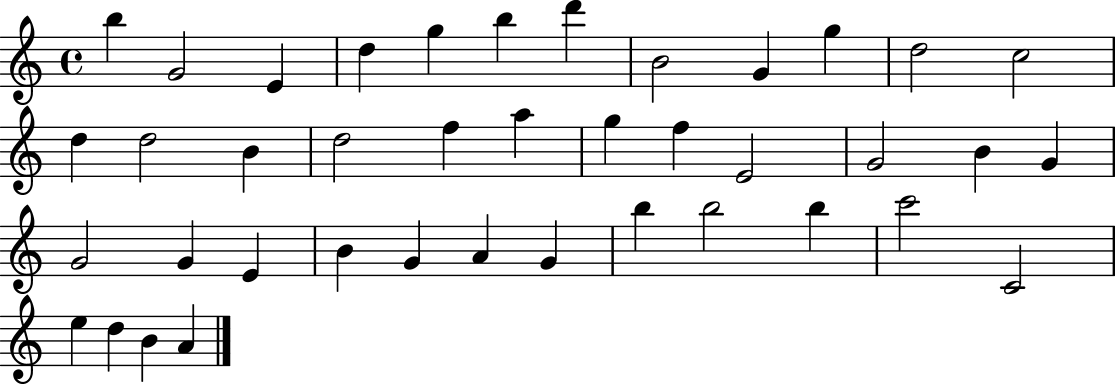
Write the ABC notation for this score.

X:1
T:
M:C
L:1/8
K:C
b2 G4 E2 | d2 g2 b2 d'2 | B4 G2 g2 | d4 c4 |
d2 d4 B2 | d4 f2 a2 | g2 f2 E4 | G4 B2 G2 |
G4 G2 E2 | B2 G2 A2 G2 | b2 b4 b2 | c'4 C4 |
e2 d2 B2 A2 |]